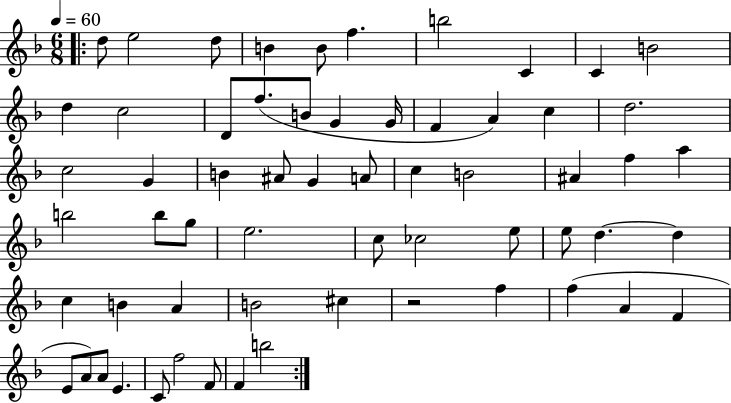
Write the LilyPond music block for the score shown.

{
  \clef treble
  \numericTimeSignature
  \time 6/8
  \key f \major
  \tempo 4 = 60
  \repeat volta 2 { \bar ".|:" d''8 e''2 d''8 | b'4 b'8 f''4. | b''2 c'4 | c'4 b'2 | \break d''4 c''2 | d'8 f''8.( b'8 g'4 g'16 | f'4 a'4) c''4 | d''2. | \break c''2 g'4 | b'4 ais'8 g'4 a'8 | c''4 b'2 | ais'4 f''4 a''4 | \break b''2 b''8 g''8 | e''2. | c''8 ces''2 e''8 | e''8 d''4.~ d''4 | \break c''4 b'4 a'4 | b'2 cis''4 | r2 f''4 | f''4( a'4 f'4 | \break e'8 a'8) a'8 e'4. | c'8 f''2 f'8 | f'4 b''2 | }
}